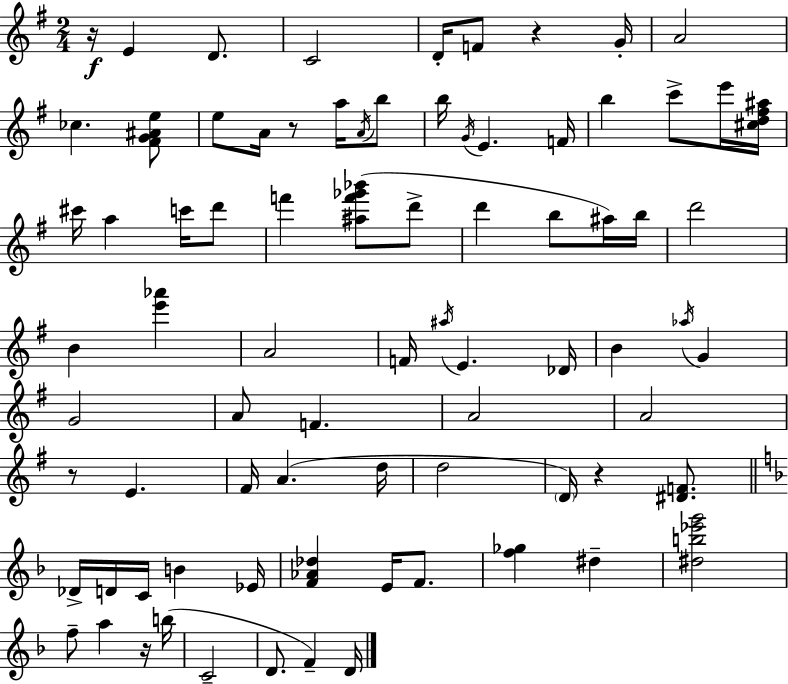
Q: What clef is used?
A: treble